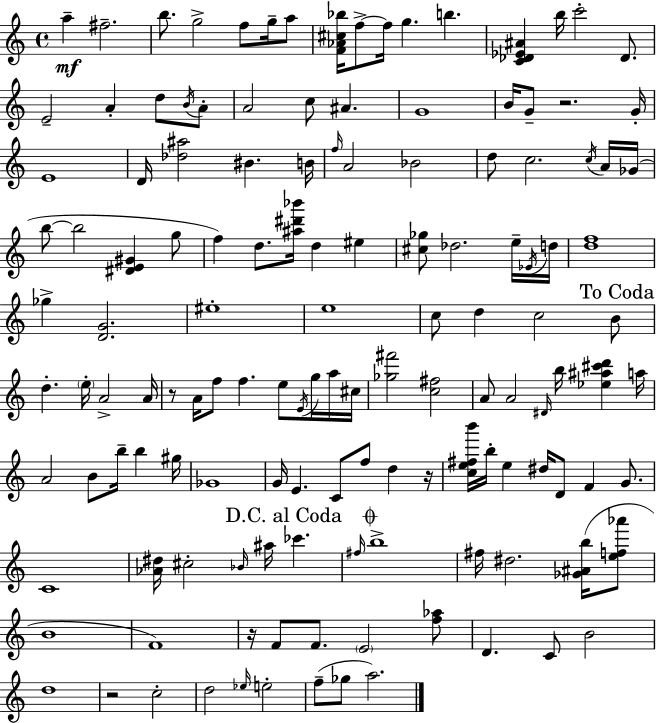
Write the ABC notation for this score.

X:1
T:
M:C
L:1/8
K:C
!mf!!tenuto!a2 !tenuto!^f6 | b3/2 !accent!g4 f !tenuto!g/2 a | [F_A^c_b]/2 !accent!f- f/2 g3 =b3 | [C_D_E^A]2 b/2 .c'4 _D3/2 |
!tenuto!E4 .A2 d {/B/2} .A | A4 c ^A3 | G8 | B/2 !tenuto!G z6 .G/2 |
E8 | D/2 [_d^a]4 ^B3 =B/2 | {f/2} A4 _B4 | d c6 {/c/2} A/2 (_G/2 |
b- b4 [^DE^G]2 =g | f2) d3/2 [^a^d'_b']/2 =d2 ^e2 | [^c_g] _d6 !tenuto!e/2 {/_E/2} =d/2 | [df]8 |
!accent!_g2 [D=G]6 | .^e8 | e8 | c d2 c4 B "^To Coda"|
.d3 .e/2 !accent!A4 A/2 | z A/2 f f3 e {/E/2} g/2 a/2 ^c/2 | [_g^f']4 [c^f]4 | A A4 {^D/2} b/2 [_e^a^c'=d']2 =a/2 |
A4 B !tenuto!b/2 b2 ^g/2 | _G8 | G/2 E3 C f d2 z/2 | [ce^fb']/2 .b/2 e2 ^d/2 =D =F2 G3/2 |
C8 | [_A^d]/2 .^c4 {_B/2} ^a/2 _c'3 "^D.C. al Coda"| {^f/2} !coda!!accent!b8 | ^f/2 ^d6 ([_G^Ab]/2 [e=f_a'] |
B8 | F8) | z/2 F F3/2 E4 [f_a] | D3 C B4 |
d8 | z4 .c4 | d4 {_e/2} .=e4 | (!tenuto!f _g a6) |]